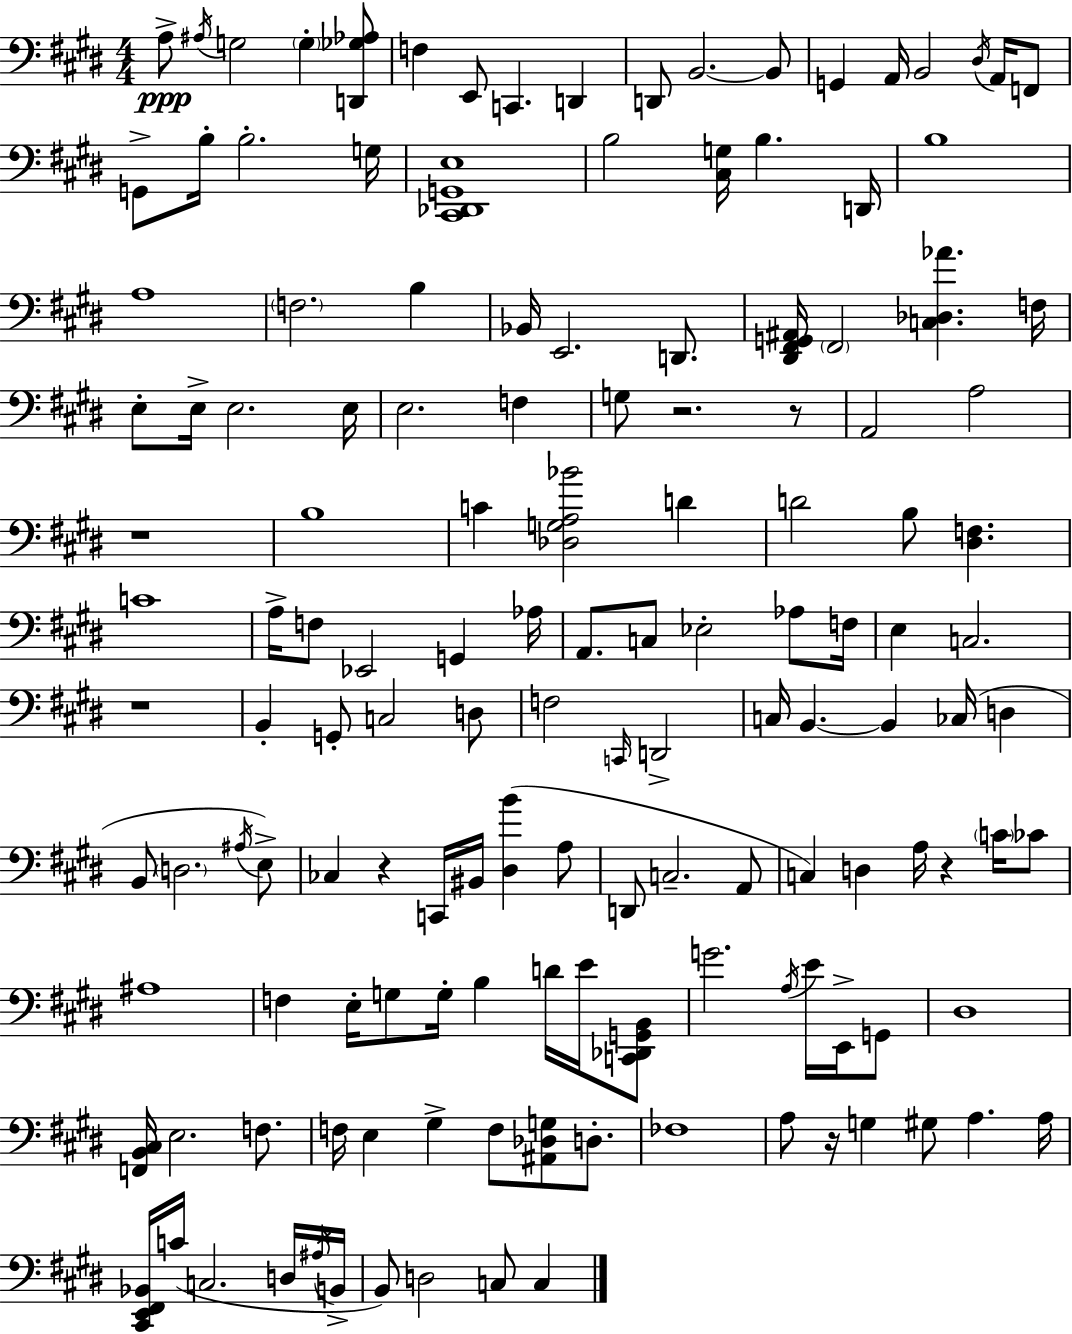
{
  \clef bass
  \numericTimeSignature
  \time 4/4
  \key e \major
  a8->\ppp \acciaccatura { ais16 } g2 \parenthesize g4-. <d, ges aes>8 | f4 e,8 c,4. d,4 | d,8 b,2.~ b,8 | g,4 a,16 b,2 \acciaccatura { dis16 } a,16 f,8 | \break g,8-> b16-. b2.-. g16 | <cis, des, g, e>1 | b2 <cis g>16 b4. d,16 | b1 | \break a1 | \parenthesize f2. b4 | bes,16 e,2. d,8. | <dis, fis, g, ais,>16 \parenthesize fis,2 <c des aes'>4. f16 | \break e8-. e16-> e2. e16 | e2. f4 | g8 r2. r8 | a,2 a2 | \break r1 | b1 | c'4 <des g a bes'>2 d'4 | d'2 b8 <dis f>4. | \break c'1 | a16-> f8 ees,2 g,4 aes16 | a,8. c8 ees2-. aes8 f16 | e4 c2. | \break r1 | b,4-. g,8-. c2 d8 | f2 \grace { c,16 } d,2-> | c16 b,4.~ b,4 ces16( d4 | \break b,8 \parenthesize d2. \acciaccatura { ais16 } e8->) | ces4 r4 c,16 bis,16 <dis b'>4( a8 | d,8 c2.-- a,8 | c4) d4 a16 r4 \parenthesize c'16 ces'8 | \break ais1 | f4 e16-. g8 g16-. b4 d'16 e'16 <c, des, g, b,>8 | g'2. \acciaccatura { a16 } e'16 e,16-> g,8 | dis1 | \break <f, b, cis>16 e2. f8. | f16 e4 gis4-> f8 <ais, des g>8 d8.-. | fes1 | a8 r16 g4 gis8 a4. a16 | \break <cis, e, fis, bes,>16 c'16( c2. d16 \acciaccatura { ais16 } b,16-> | b,8) d2 c8 c4 | \bar "|."
}